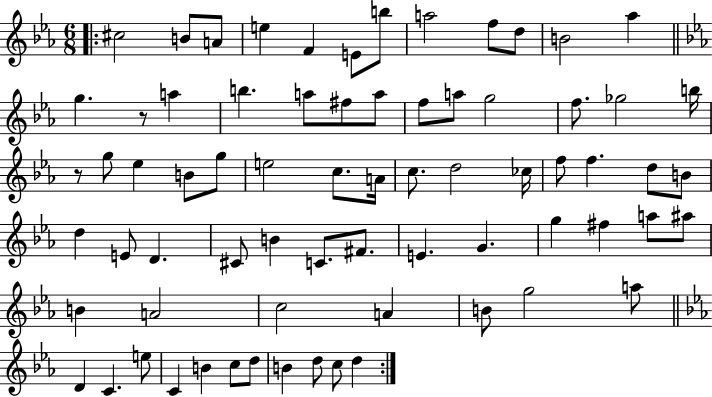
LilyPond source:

{
  \clef treble
  \numericTimeSignature
  \time 6/8
  \key ees \major
  \repeat volta 2 { \bar ".|:" cis''2 b'8 a'8 | e''4 f'4 e'8 b''8 | a''2 f''8 d''8 | b'2 aes''4 | \break \bar "||" \break \key c \minor g''4. r8 a''4 | b''4. a''8 fis''8 a''8 | f''8 a''8 g''2 | f''8. ges''2 b''16 | \break r8 g''8 ees''4 b'8 g''8 | e''2 c''8. a'16 | c''8. d''2 ces''16 | f''8 f''4. d''8 b'8 | \break d''4 e'8 d'4. | cis'8 b'4 c'8. fis'8. | e'4. g'4. | g''4 fis''4 a''8 ais''8 | \break b'4 a'2 | c''2 a'4 | b'8 g''2 a''8 | \bar "||" \break \key ees \major d'4 c'4. e''8 | c'4 b'4 c''8 d''8 | b'4 d''8 c''8 d''4 | }
}